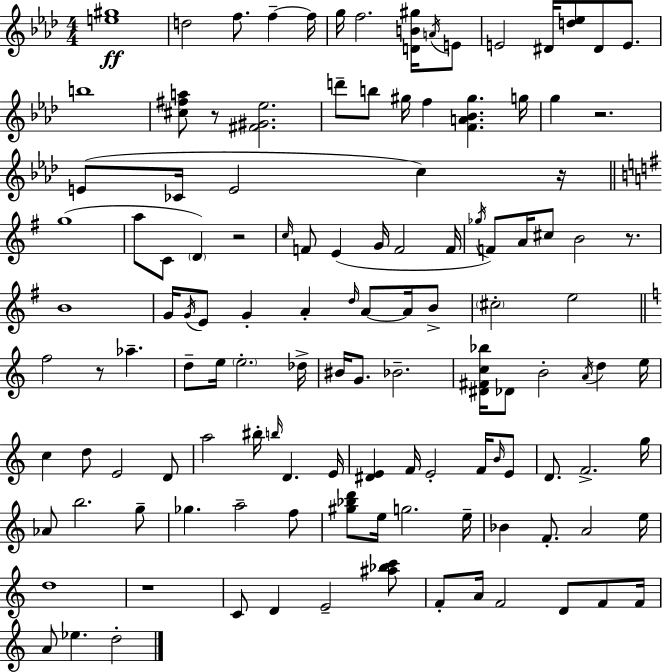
[E5,G#5]/w D5/h F5/e. F5/q F5/s G5/s F5/h. [D4,B4,G#5]/s {A4/s} E4/e E4/h D#4/s [D5,Eb5]/e D#4/e E4/e. B5/w [C#5,F#5,A5]/e R/e [F#4,G#4,Eb5]/h. D6/e B5/e G#5/s F5/q [F4,A4,Bb4,G#5]/q. G5/s G5/q R/h. E4/e Cb4/s E4/h C5/q R/s G5/w A5/e C4/e D4/q R/h {C5/s} F4/e E4/q G4/s F4/h F4/s {Gb5/s} F4/e A4/s C#5/e B4/h R/e. B4/w G4/s {G4/s} E4/e G4/q A4/q {D5/s} A4/e A4/s B4/e C#5/h E5/h F5/h R/e Ab5/q. D5/e E5/s E5/h. Db5/s B#4/s G4/e. Bb4/h. [D#4,F#4,C5,Bb5]/s Db4/e B4/h {A4/s} D5/q E5/s C5/q D5/e E4/h D4/e A5/h B#5/s {B5/s} D4/q. E4/s [D#4,E4]/q F4/s E4/h F4/s {B4/s} E4/e D4/e. F4/h. G5/s Ab4/e B5/h. G5/e Gb5/q. A5/h F5/e [G#5,Bb5,D6]/e E5/s G5/h. E5/s Bb4/q F4/e. A4/h E5/s D5/w R/w C4/e D4/q E4/h [A#5,Bb5,C6]/e F4/e A4/s F4/h D4/e F4/e F4/s A4/e Eb5/q. D5/h